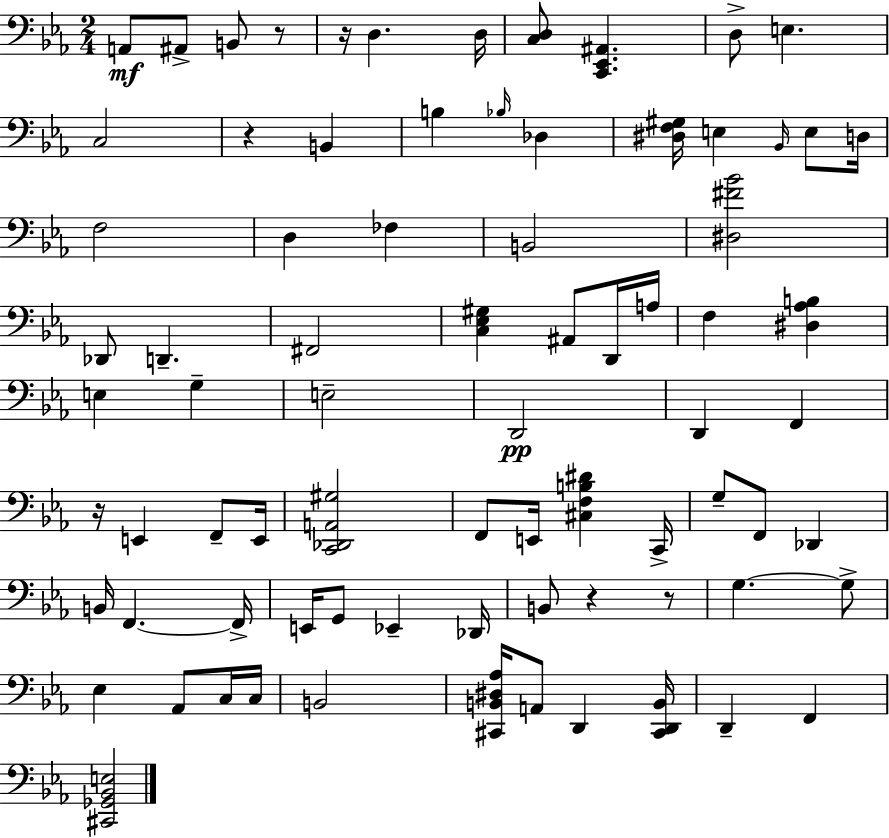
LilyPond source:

{
  \clef bass
  \numericTimeSignature
  \time 2/4
  \key c \minor
  a,8\mf ais,8-> b,8 r8 | r16 d4. d16 | <c d>8 <c, ees, ais,>4. | d8-> e4. | \break c2 | r4 b,4 | b4 \grace { bes16 } des4 | <dis f gis>16 e4 \grace { bes,16 } e8 d16 | \break f2 | d4 fes4 | b,2 | <dis fis' bes'>2 | \break des,8 d,4.-- | fis,2 | <c ees gis>4 ais,8 d,16 a16 | f4 <dis aes b>4 | \break e4 g4-- | e2-- | d,2\pp | d,4 f,4 | \break r16 e,4 f,8-- e,16 | <c, des, a, gis>2 | f,8 e,16 <cis f b dis'>4 c,16-> | g8-- f,8 des,4 | \break b,16 f,4.~ f,16-> | e,16 g,8 ees,4-- des,16 | b,8 r4 r8 | g4.~ g8-> | \break ees4 aes,8 c16 c16 | b,2 | <cis, b, dis aes>16 a,8 d,4 <cis, d, b,>16 | d,4-- f,4 | \break <cis, ges, bes, e>2 | \bar "|."
}